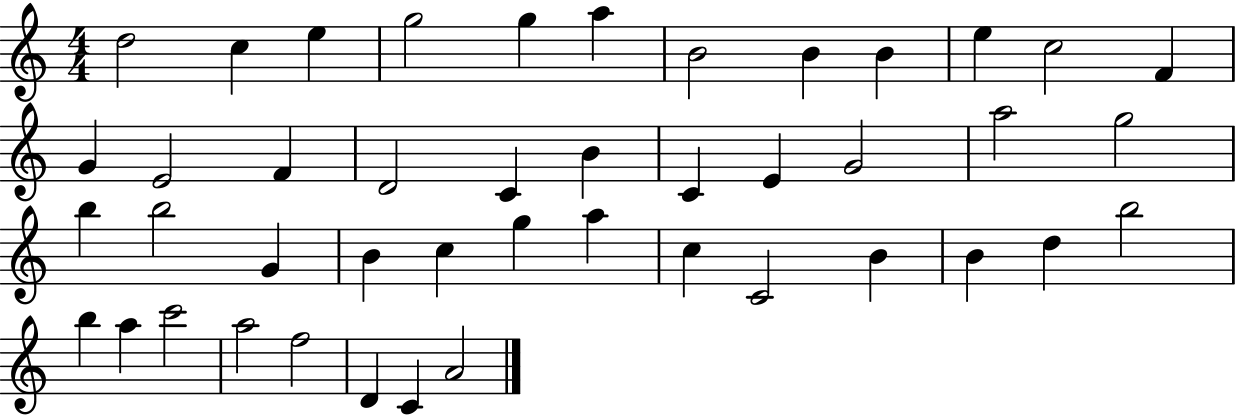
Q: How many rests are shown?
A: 0